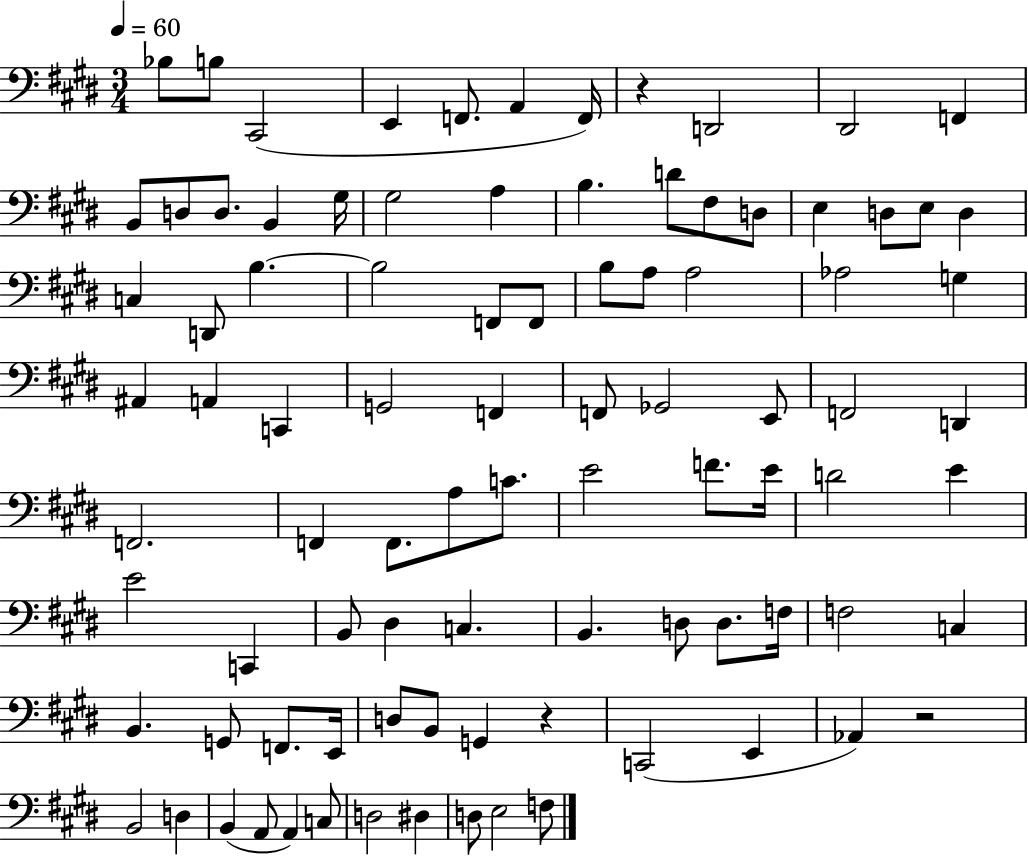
X:1
T:
M:3/4
L:1/8
Q:1/4=60
K:E clef=bass
_B, =B, (C,,4 | E,,2 =F,,3/2 A,,2 =F,,/2) | z2 =D,,4 | D,,4 =F,,2 |
B,, =D, =D,3/2 B,,2 G,/2 | G,4 A,2 | B,3 =D F, =D, | E,2 =D, E, =D,2 |
=C,2 =D,, B,3- | B,4 =F,, =F,, | B, A, A,4 | _A,4 =G,2 |
^A,,2 =A,,2 =C,,2 | =G,,4 =F,,2 | =F,, _G,,4 E,, | =F,,4 =D,,2 |
=F,,6 | =F,,2 =F,,3/2 A, =C3/2 | E4 =F3/2 E/2 | =D4 E2 |
E4 =C,,2 | B,, D,2 =C,3 | B,,3 =D, =D,3/2 =F,/2 | =F,4 =C,2 |
B,,3 =G,, =F,,3/2 E,,/2 | =D, B,, =G,,2 z2 | (=C,,4 E,,2 | _A,,2) z4 |
B,,4 =D,2 | (B,,2 A,, A,,2) =C, | =D,4 ^D,2 | =D, E,4 =F, |]